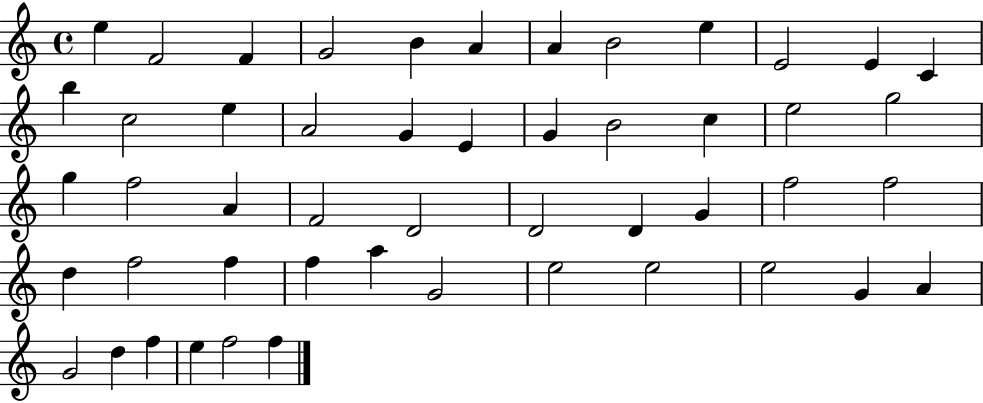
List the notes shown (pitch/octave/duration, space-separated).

E5/q F4/h F4/q G4/h B4/q A4/q A4/q B4/h E5/q E4/h E4/q C4/q B5/q C5/h E5/q A4/h G4/q E4/q G4/q B4/h C5/q E5/h G5/h G5/q F5/h A4/q F4/h D4/h D4/h D4/q G4/q F5/h F5/h D5/q F5/h F5/q F5/q A5/q G4/h E5/h E5/h E5/h G4/q A4/q G4/h D5/q F5/q E5/q F5/h F5/q